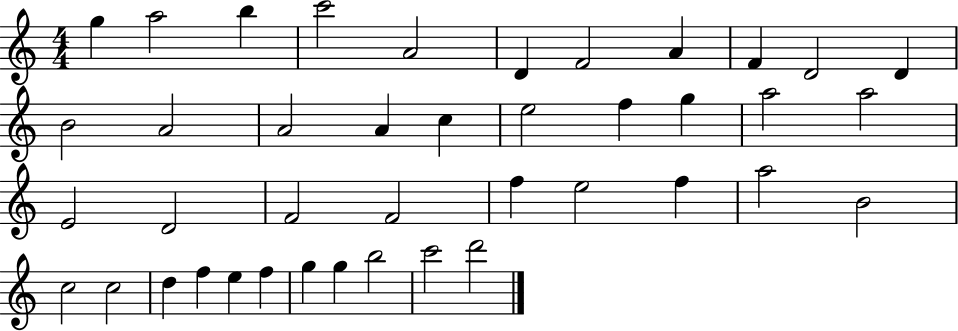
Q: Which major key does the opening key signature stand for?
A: C major